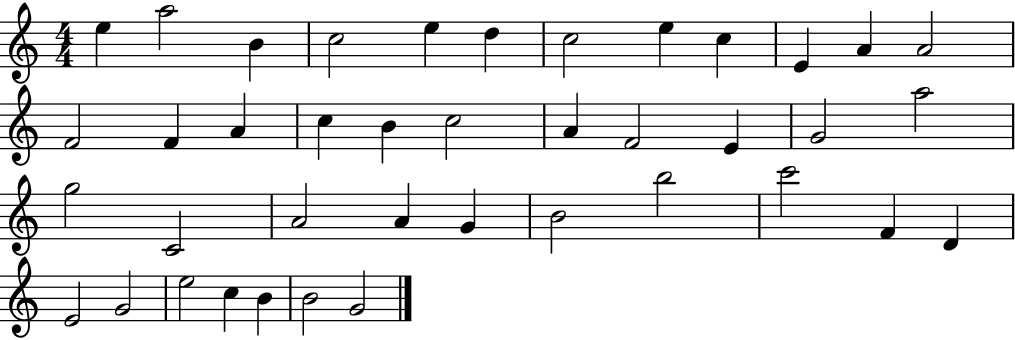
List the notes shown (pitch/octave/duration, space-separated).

E5/q A5/h B4/q C5/h E5/q D5/q C5/h E5/q C5/q E4/q A4/q A4/h F4/h F4/q A4/q C5/q B4/q C5/h A4/q F4/h E4/q G4/h A5/h G5/h C4/h A4/h A4/q G4/q B4/h B5/h C6/h F4/q D4/q E4/h G4/h E5/h C5/q B4/q B4/h G4/h